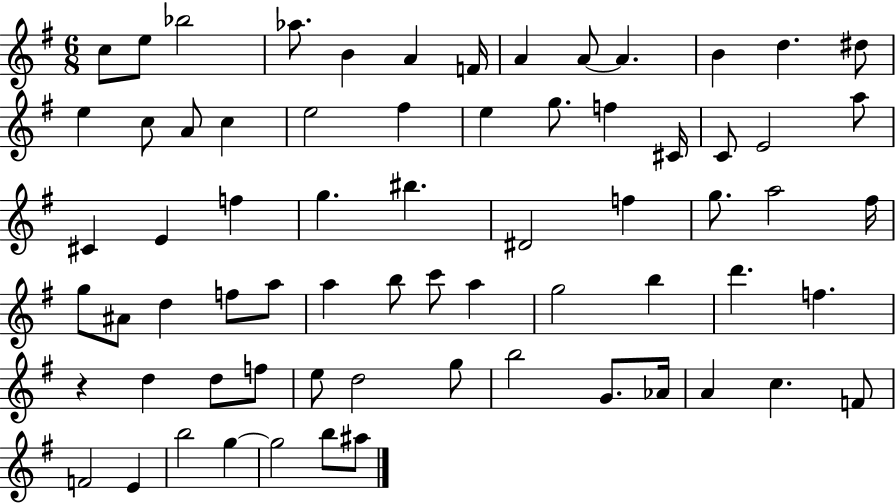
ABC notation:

X:1
T:
M:6/8
L:1/8
K:G
c e _b4 | _a3/2 B2 =A2 =F/2 | A2 A- A3 | B2 d3 ^d |
e2 c A c2 | e4 f2 | e2 g3/2 =f2 ^C/2 | C E4 a |
^C2 E2 =f2 | g3 ^b3 | ^D4 =f2 | g3/2 a4 f/2 |
g ^A d2 =f =a | a2 b c' a2 | g4 b2 | d'3 =f3 |
z2 d2 d =f | e d4 g | b4 G3/2 _A/2 | A2 c3 =F |
=F4 E2 | b4 g2- | g4 b ^a |]